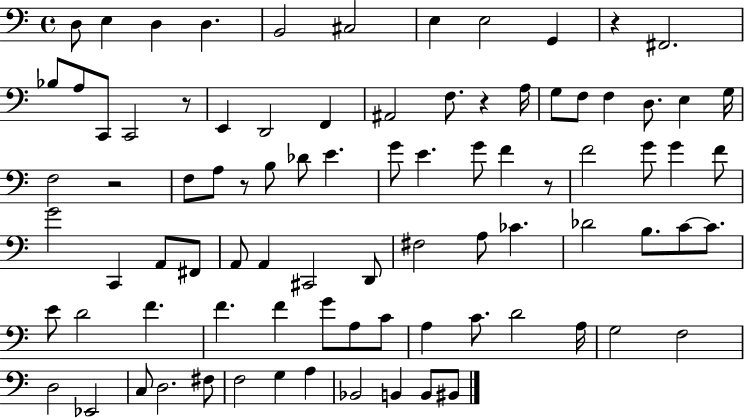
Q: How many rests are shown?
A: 6